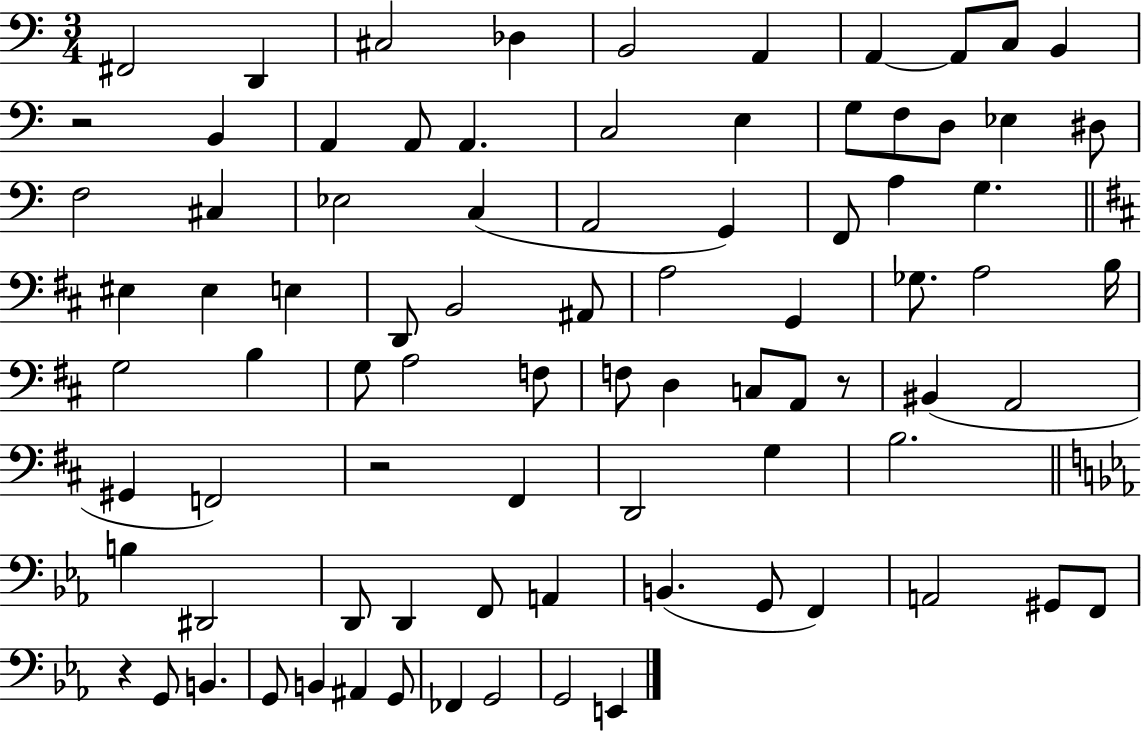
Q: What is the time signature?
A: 3/4